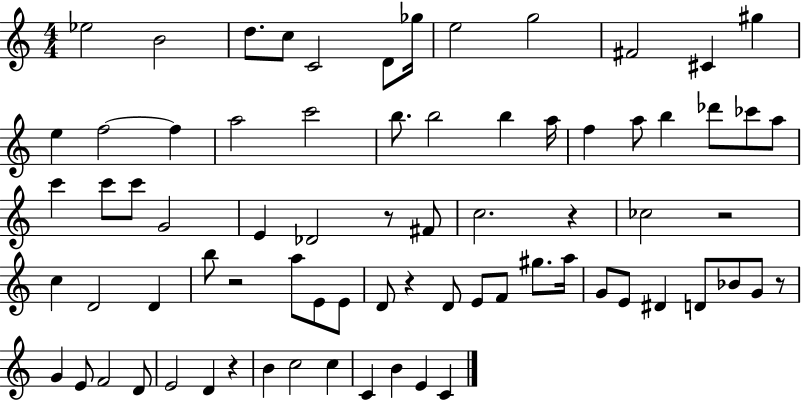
{
  \clef treble
  \numericTimeSignature
  \time 4/4
  \key c \major
  ees''2 b'2 | d''8. c''8 c'2 d'8 ges''16 | e''2 g''2 | fis'2 cis'4 gis''4 | \break e''4 f''2~ f''4 | a''2 c'''2 | b''8. b''2 b''4 a''16 | f''4 a''8 b''4 des'''8 ces'''8 a''8 | \break c'''4 c'''8 c'''8 g'2 | e'4 des'2 r8 fis'8 | c''2. r4 | ces''2 r2 | \break c''4 d'2 d'4 | b''8 r2 a''8 e'8 e'8 | d'8 r4 d'8 e'8 f'8 gis''8. a''16 | g'8 e'8 dis'4 d'8 bes'8 g'8 r8 | \break g'4 e'8 f'2 d'8 | e'2 d'4 r4 | b'4 c''2 c''4 | c'4 b'4 e'4 c'4 | \break \bar "|."
}